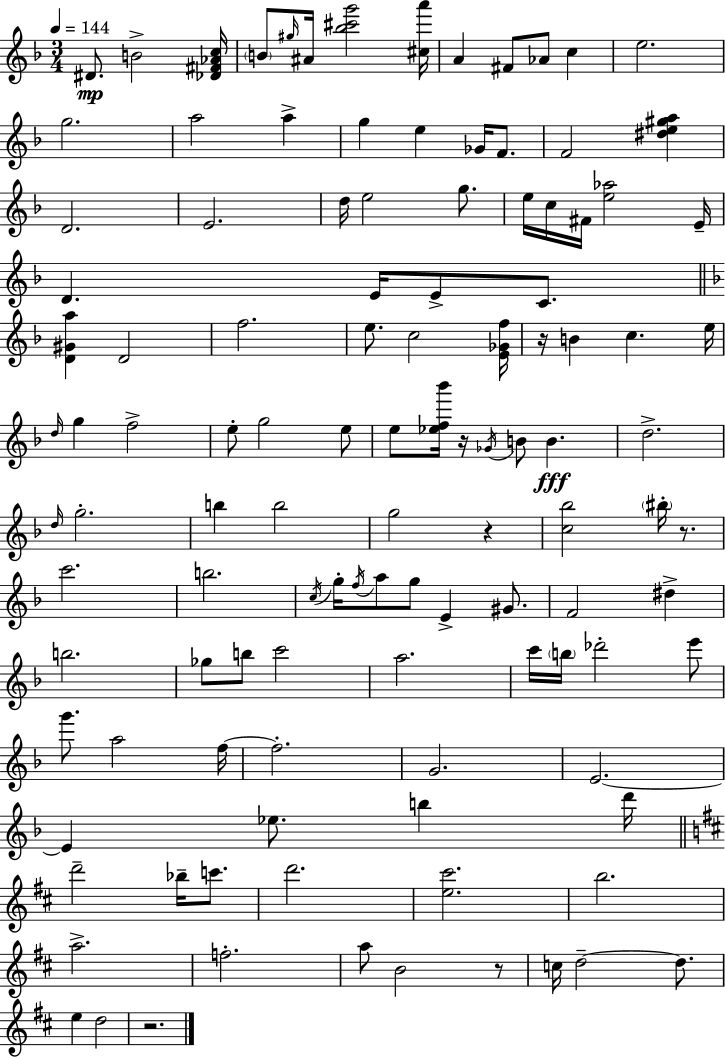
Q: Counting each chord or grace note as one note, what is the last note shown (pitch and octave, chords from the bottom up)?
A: D5